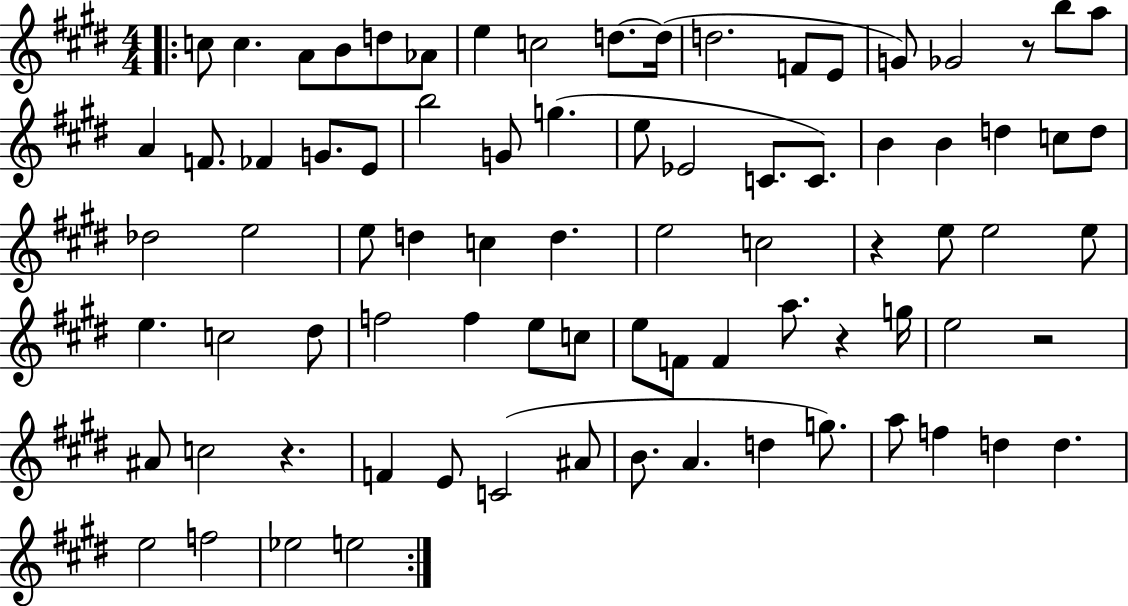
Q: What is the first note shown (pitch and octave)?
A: C5